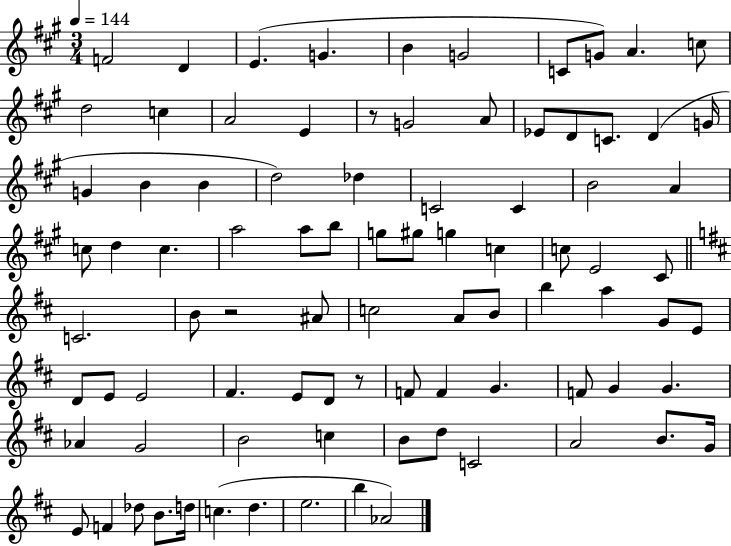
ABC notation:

X:1
T:
M:3/4
L:1/8
Q:1/4=144
K:A
=F4 D2 | (E3 =G3 | B2 =G4 | =C =G) A3 =c |
d4 =c2 | A4 E2 | z =G4 A | _E D =C3/2 (D2 =G/2 |
=G2 B2 B2 | d4) _d2 | =C4 =C2 | B4 A2 |
=c d2 =c3 | a4 a b | =g ^g =g2 =c2 | =c E4 ^C ||
K:D
=C6 | B z4 ^A | =c4 A B | b2 a2 G E |
D E E4 | F3 E D z | =F =F2 G3 | =F G2 G3 |
_A2 G4 | B4 =c2 | B d =C4 | A4 B3/2 G/2 |
E =F2 _d B3/2 =d/2 | (=c3 d3 | e6 | b2 _A4) |]